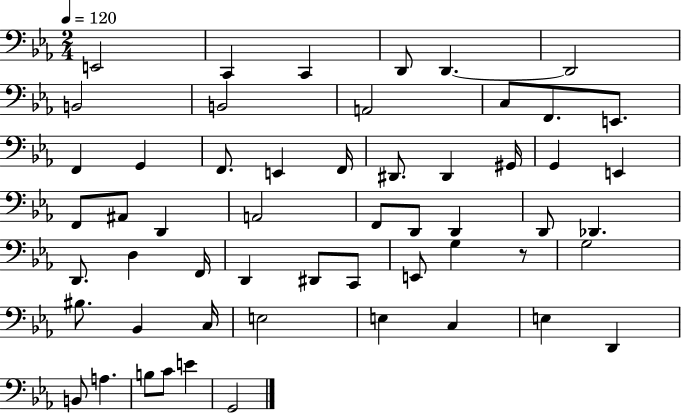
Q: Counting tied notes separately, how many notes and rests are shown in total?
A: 55